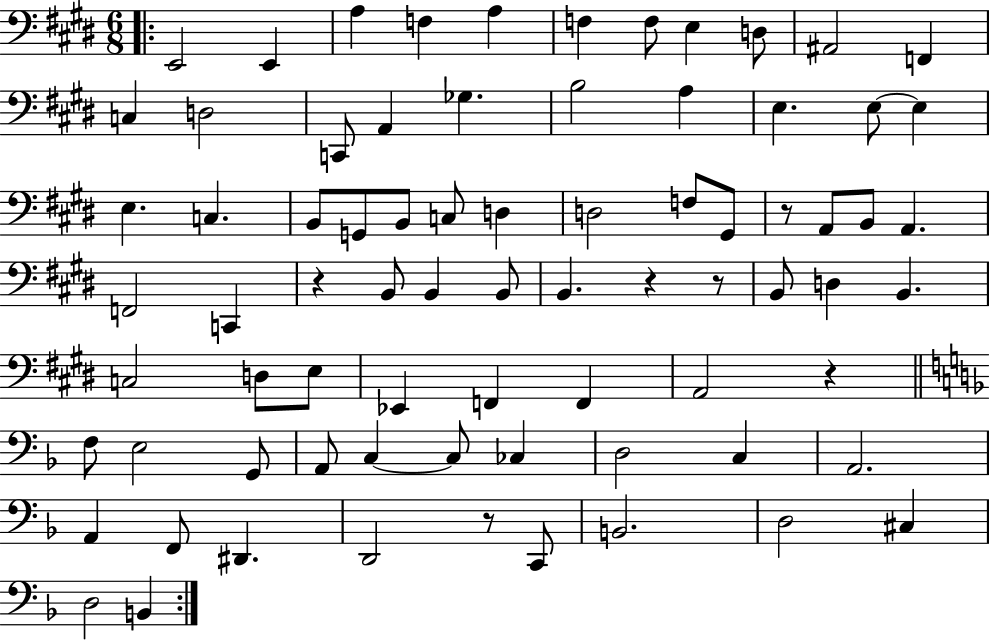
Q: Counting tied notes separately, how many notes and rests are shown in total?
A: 76